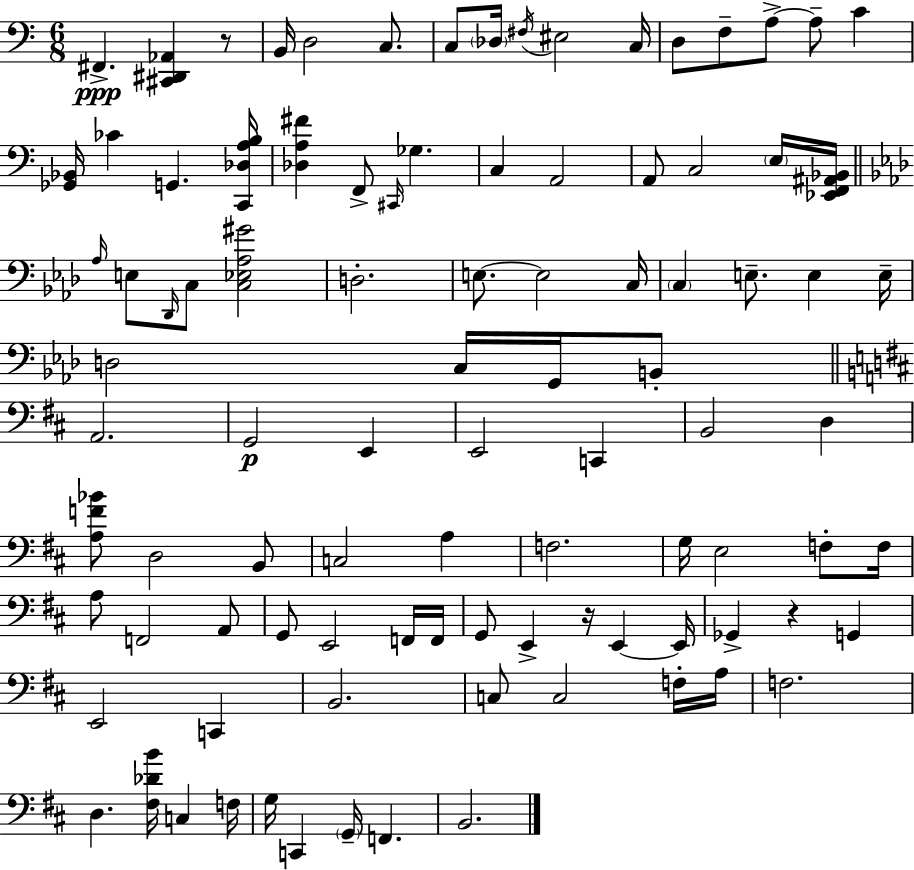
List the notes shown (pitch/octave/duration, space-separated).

F#2/q. [C#2,D#2,Ab2]/q R/e B2/s D3/h C3/e. C3/e Db3/s {F#3/s} E#3/h C3/s D3/e F3/e A3/e A3/e C4/q [Gb2,Bb2]/s Cb4/q G2/q. [C2,Db3,A3,B3]/s [Db3,A3,F#4]/q F2/e {C#2/s} Gb3/q. C3/q A2/h A2/e C3/h E3/s [Eb2,F2,A#2,Bb2]/s {Ab3/s} E3/e {Db2/s} C3/e [C3,Eb3,Ab3,G#4]/h D3/h. E3/e. E3/h C3/s C3/q E3/e. E3/q E3/s D3/h C3/s G2/s B2/e A2/h. G2/h E2/q E2/h C2/q B2/h D3/q [A3,F4,Bb4]/e D3/h B2/e C3/h A3/q F3/h. G3/s E3/h F3/e F3/s A3/e F2/h A2/e G2/e E2/h F2/s F2/s G2/e E2/q R/s E2/q E2/s Gb2/q R/q G2/q E2/h C2/q B2/h. C3/e C3/h F3/s A3/s F3/h. D3/q. [F#3,Db4,B4]/s C3/q F3/s G3/s C2/q G2/s F2/q. B2/h.